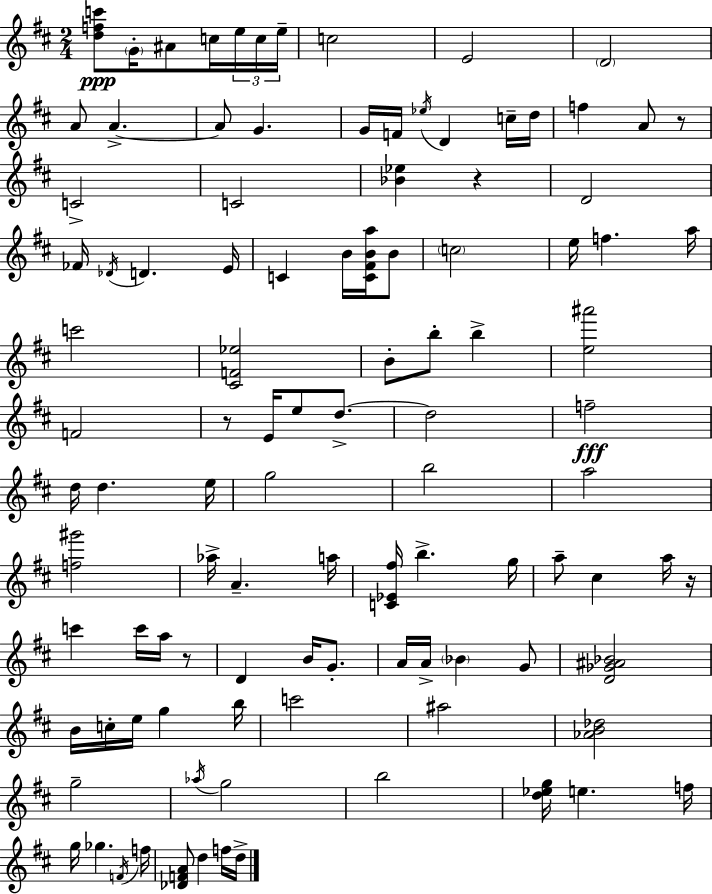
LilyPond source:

{
  \clef treble
  \numericTimeSignature
  \time 2/4
  \key d \major
  <d'' f'' c'''>8\ppp \parenthesize g'16-. ais'8 c''16 \tuplet 3/2 { e''16 c''16 e''16-- } | c''2 | e'2 | \parenthesize d'2 | \break a'8 a'4.->~ | a'8 g'4. | g'16 f'16 \acciaccatura { ees''16 } d'4 c''16-- d''16 | f''4 a'8 r8 | \break c'2-> | c'2 | <bes' ees''>4 r4 | d'2 | \break fes'16 \acciaccatura { des'16 } d'4. e'16 | c'4 b'16 <c' fis' b' a''>16 b'8 | \parenthesize c''2 | e''16 f''4. a''16 | \break c'''2 | <cis' f' ees''>2 | b'8-. b''8-. b''4-> | <e'' ais'''>2 | \break f'2 | r8 e'16 e''8 d''8.->~ | d''2 | f''2--\fff | \break d''16 d''4. e''16 | g''2 | b''2 | a''2 | \break <f'' gis'''>2 | aes''16-> a'4.-- a''16 | <c' ees' fis''>16 b''4.-> g''16 | a''8-- cis''4 a''16 r16 | \break c'''4 c'''16 a''16 r8 | d'4 b'16 g'8.-. | a'16 a'16-> \parenthesize bes'4 g'8 | <d' ges' ais' bes'>2 | \break b'16 c''16-. e''16 g''4 b''16 | c'''2 | ais''2 | <aes' b' des''>2 | \break g''2-- | \acciaccatura { aes''16 } g''2 | b''2 | <d'' ees'' g''>16 e''4. f''16 | \break g''16 ges''4. \acciaccatura { f'16 } f''16 | <des' f' a'>8 d''4 f''16 d''16-> | \bar "|."
}